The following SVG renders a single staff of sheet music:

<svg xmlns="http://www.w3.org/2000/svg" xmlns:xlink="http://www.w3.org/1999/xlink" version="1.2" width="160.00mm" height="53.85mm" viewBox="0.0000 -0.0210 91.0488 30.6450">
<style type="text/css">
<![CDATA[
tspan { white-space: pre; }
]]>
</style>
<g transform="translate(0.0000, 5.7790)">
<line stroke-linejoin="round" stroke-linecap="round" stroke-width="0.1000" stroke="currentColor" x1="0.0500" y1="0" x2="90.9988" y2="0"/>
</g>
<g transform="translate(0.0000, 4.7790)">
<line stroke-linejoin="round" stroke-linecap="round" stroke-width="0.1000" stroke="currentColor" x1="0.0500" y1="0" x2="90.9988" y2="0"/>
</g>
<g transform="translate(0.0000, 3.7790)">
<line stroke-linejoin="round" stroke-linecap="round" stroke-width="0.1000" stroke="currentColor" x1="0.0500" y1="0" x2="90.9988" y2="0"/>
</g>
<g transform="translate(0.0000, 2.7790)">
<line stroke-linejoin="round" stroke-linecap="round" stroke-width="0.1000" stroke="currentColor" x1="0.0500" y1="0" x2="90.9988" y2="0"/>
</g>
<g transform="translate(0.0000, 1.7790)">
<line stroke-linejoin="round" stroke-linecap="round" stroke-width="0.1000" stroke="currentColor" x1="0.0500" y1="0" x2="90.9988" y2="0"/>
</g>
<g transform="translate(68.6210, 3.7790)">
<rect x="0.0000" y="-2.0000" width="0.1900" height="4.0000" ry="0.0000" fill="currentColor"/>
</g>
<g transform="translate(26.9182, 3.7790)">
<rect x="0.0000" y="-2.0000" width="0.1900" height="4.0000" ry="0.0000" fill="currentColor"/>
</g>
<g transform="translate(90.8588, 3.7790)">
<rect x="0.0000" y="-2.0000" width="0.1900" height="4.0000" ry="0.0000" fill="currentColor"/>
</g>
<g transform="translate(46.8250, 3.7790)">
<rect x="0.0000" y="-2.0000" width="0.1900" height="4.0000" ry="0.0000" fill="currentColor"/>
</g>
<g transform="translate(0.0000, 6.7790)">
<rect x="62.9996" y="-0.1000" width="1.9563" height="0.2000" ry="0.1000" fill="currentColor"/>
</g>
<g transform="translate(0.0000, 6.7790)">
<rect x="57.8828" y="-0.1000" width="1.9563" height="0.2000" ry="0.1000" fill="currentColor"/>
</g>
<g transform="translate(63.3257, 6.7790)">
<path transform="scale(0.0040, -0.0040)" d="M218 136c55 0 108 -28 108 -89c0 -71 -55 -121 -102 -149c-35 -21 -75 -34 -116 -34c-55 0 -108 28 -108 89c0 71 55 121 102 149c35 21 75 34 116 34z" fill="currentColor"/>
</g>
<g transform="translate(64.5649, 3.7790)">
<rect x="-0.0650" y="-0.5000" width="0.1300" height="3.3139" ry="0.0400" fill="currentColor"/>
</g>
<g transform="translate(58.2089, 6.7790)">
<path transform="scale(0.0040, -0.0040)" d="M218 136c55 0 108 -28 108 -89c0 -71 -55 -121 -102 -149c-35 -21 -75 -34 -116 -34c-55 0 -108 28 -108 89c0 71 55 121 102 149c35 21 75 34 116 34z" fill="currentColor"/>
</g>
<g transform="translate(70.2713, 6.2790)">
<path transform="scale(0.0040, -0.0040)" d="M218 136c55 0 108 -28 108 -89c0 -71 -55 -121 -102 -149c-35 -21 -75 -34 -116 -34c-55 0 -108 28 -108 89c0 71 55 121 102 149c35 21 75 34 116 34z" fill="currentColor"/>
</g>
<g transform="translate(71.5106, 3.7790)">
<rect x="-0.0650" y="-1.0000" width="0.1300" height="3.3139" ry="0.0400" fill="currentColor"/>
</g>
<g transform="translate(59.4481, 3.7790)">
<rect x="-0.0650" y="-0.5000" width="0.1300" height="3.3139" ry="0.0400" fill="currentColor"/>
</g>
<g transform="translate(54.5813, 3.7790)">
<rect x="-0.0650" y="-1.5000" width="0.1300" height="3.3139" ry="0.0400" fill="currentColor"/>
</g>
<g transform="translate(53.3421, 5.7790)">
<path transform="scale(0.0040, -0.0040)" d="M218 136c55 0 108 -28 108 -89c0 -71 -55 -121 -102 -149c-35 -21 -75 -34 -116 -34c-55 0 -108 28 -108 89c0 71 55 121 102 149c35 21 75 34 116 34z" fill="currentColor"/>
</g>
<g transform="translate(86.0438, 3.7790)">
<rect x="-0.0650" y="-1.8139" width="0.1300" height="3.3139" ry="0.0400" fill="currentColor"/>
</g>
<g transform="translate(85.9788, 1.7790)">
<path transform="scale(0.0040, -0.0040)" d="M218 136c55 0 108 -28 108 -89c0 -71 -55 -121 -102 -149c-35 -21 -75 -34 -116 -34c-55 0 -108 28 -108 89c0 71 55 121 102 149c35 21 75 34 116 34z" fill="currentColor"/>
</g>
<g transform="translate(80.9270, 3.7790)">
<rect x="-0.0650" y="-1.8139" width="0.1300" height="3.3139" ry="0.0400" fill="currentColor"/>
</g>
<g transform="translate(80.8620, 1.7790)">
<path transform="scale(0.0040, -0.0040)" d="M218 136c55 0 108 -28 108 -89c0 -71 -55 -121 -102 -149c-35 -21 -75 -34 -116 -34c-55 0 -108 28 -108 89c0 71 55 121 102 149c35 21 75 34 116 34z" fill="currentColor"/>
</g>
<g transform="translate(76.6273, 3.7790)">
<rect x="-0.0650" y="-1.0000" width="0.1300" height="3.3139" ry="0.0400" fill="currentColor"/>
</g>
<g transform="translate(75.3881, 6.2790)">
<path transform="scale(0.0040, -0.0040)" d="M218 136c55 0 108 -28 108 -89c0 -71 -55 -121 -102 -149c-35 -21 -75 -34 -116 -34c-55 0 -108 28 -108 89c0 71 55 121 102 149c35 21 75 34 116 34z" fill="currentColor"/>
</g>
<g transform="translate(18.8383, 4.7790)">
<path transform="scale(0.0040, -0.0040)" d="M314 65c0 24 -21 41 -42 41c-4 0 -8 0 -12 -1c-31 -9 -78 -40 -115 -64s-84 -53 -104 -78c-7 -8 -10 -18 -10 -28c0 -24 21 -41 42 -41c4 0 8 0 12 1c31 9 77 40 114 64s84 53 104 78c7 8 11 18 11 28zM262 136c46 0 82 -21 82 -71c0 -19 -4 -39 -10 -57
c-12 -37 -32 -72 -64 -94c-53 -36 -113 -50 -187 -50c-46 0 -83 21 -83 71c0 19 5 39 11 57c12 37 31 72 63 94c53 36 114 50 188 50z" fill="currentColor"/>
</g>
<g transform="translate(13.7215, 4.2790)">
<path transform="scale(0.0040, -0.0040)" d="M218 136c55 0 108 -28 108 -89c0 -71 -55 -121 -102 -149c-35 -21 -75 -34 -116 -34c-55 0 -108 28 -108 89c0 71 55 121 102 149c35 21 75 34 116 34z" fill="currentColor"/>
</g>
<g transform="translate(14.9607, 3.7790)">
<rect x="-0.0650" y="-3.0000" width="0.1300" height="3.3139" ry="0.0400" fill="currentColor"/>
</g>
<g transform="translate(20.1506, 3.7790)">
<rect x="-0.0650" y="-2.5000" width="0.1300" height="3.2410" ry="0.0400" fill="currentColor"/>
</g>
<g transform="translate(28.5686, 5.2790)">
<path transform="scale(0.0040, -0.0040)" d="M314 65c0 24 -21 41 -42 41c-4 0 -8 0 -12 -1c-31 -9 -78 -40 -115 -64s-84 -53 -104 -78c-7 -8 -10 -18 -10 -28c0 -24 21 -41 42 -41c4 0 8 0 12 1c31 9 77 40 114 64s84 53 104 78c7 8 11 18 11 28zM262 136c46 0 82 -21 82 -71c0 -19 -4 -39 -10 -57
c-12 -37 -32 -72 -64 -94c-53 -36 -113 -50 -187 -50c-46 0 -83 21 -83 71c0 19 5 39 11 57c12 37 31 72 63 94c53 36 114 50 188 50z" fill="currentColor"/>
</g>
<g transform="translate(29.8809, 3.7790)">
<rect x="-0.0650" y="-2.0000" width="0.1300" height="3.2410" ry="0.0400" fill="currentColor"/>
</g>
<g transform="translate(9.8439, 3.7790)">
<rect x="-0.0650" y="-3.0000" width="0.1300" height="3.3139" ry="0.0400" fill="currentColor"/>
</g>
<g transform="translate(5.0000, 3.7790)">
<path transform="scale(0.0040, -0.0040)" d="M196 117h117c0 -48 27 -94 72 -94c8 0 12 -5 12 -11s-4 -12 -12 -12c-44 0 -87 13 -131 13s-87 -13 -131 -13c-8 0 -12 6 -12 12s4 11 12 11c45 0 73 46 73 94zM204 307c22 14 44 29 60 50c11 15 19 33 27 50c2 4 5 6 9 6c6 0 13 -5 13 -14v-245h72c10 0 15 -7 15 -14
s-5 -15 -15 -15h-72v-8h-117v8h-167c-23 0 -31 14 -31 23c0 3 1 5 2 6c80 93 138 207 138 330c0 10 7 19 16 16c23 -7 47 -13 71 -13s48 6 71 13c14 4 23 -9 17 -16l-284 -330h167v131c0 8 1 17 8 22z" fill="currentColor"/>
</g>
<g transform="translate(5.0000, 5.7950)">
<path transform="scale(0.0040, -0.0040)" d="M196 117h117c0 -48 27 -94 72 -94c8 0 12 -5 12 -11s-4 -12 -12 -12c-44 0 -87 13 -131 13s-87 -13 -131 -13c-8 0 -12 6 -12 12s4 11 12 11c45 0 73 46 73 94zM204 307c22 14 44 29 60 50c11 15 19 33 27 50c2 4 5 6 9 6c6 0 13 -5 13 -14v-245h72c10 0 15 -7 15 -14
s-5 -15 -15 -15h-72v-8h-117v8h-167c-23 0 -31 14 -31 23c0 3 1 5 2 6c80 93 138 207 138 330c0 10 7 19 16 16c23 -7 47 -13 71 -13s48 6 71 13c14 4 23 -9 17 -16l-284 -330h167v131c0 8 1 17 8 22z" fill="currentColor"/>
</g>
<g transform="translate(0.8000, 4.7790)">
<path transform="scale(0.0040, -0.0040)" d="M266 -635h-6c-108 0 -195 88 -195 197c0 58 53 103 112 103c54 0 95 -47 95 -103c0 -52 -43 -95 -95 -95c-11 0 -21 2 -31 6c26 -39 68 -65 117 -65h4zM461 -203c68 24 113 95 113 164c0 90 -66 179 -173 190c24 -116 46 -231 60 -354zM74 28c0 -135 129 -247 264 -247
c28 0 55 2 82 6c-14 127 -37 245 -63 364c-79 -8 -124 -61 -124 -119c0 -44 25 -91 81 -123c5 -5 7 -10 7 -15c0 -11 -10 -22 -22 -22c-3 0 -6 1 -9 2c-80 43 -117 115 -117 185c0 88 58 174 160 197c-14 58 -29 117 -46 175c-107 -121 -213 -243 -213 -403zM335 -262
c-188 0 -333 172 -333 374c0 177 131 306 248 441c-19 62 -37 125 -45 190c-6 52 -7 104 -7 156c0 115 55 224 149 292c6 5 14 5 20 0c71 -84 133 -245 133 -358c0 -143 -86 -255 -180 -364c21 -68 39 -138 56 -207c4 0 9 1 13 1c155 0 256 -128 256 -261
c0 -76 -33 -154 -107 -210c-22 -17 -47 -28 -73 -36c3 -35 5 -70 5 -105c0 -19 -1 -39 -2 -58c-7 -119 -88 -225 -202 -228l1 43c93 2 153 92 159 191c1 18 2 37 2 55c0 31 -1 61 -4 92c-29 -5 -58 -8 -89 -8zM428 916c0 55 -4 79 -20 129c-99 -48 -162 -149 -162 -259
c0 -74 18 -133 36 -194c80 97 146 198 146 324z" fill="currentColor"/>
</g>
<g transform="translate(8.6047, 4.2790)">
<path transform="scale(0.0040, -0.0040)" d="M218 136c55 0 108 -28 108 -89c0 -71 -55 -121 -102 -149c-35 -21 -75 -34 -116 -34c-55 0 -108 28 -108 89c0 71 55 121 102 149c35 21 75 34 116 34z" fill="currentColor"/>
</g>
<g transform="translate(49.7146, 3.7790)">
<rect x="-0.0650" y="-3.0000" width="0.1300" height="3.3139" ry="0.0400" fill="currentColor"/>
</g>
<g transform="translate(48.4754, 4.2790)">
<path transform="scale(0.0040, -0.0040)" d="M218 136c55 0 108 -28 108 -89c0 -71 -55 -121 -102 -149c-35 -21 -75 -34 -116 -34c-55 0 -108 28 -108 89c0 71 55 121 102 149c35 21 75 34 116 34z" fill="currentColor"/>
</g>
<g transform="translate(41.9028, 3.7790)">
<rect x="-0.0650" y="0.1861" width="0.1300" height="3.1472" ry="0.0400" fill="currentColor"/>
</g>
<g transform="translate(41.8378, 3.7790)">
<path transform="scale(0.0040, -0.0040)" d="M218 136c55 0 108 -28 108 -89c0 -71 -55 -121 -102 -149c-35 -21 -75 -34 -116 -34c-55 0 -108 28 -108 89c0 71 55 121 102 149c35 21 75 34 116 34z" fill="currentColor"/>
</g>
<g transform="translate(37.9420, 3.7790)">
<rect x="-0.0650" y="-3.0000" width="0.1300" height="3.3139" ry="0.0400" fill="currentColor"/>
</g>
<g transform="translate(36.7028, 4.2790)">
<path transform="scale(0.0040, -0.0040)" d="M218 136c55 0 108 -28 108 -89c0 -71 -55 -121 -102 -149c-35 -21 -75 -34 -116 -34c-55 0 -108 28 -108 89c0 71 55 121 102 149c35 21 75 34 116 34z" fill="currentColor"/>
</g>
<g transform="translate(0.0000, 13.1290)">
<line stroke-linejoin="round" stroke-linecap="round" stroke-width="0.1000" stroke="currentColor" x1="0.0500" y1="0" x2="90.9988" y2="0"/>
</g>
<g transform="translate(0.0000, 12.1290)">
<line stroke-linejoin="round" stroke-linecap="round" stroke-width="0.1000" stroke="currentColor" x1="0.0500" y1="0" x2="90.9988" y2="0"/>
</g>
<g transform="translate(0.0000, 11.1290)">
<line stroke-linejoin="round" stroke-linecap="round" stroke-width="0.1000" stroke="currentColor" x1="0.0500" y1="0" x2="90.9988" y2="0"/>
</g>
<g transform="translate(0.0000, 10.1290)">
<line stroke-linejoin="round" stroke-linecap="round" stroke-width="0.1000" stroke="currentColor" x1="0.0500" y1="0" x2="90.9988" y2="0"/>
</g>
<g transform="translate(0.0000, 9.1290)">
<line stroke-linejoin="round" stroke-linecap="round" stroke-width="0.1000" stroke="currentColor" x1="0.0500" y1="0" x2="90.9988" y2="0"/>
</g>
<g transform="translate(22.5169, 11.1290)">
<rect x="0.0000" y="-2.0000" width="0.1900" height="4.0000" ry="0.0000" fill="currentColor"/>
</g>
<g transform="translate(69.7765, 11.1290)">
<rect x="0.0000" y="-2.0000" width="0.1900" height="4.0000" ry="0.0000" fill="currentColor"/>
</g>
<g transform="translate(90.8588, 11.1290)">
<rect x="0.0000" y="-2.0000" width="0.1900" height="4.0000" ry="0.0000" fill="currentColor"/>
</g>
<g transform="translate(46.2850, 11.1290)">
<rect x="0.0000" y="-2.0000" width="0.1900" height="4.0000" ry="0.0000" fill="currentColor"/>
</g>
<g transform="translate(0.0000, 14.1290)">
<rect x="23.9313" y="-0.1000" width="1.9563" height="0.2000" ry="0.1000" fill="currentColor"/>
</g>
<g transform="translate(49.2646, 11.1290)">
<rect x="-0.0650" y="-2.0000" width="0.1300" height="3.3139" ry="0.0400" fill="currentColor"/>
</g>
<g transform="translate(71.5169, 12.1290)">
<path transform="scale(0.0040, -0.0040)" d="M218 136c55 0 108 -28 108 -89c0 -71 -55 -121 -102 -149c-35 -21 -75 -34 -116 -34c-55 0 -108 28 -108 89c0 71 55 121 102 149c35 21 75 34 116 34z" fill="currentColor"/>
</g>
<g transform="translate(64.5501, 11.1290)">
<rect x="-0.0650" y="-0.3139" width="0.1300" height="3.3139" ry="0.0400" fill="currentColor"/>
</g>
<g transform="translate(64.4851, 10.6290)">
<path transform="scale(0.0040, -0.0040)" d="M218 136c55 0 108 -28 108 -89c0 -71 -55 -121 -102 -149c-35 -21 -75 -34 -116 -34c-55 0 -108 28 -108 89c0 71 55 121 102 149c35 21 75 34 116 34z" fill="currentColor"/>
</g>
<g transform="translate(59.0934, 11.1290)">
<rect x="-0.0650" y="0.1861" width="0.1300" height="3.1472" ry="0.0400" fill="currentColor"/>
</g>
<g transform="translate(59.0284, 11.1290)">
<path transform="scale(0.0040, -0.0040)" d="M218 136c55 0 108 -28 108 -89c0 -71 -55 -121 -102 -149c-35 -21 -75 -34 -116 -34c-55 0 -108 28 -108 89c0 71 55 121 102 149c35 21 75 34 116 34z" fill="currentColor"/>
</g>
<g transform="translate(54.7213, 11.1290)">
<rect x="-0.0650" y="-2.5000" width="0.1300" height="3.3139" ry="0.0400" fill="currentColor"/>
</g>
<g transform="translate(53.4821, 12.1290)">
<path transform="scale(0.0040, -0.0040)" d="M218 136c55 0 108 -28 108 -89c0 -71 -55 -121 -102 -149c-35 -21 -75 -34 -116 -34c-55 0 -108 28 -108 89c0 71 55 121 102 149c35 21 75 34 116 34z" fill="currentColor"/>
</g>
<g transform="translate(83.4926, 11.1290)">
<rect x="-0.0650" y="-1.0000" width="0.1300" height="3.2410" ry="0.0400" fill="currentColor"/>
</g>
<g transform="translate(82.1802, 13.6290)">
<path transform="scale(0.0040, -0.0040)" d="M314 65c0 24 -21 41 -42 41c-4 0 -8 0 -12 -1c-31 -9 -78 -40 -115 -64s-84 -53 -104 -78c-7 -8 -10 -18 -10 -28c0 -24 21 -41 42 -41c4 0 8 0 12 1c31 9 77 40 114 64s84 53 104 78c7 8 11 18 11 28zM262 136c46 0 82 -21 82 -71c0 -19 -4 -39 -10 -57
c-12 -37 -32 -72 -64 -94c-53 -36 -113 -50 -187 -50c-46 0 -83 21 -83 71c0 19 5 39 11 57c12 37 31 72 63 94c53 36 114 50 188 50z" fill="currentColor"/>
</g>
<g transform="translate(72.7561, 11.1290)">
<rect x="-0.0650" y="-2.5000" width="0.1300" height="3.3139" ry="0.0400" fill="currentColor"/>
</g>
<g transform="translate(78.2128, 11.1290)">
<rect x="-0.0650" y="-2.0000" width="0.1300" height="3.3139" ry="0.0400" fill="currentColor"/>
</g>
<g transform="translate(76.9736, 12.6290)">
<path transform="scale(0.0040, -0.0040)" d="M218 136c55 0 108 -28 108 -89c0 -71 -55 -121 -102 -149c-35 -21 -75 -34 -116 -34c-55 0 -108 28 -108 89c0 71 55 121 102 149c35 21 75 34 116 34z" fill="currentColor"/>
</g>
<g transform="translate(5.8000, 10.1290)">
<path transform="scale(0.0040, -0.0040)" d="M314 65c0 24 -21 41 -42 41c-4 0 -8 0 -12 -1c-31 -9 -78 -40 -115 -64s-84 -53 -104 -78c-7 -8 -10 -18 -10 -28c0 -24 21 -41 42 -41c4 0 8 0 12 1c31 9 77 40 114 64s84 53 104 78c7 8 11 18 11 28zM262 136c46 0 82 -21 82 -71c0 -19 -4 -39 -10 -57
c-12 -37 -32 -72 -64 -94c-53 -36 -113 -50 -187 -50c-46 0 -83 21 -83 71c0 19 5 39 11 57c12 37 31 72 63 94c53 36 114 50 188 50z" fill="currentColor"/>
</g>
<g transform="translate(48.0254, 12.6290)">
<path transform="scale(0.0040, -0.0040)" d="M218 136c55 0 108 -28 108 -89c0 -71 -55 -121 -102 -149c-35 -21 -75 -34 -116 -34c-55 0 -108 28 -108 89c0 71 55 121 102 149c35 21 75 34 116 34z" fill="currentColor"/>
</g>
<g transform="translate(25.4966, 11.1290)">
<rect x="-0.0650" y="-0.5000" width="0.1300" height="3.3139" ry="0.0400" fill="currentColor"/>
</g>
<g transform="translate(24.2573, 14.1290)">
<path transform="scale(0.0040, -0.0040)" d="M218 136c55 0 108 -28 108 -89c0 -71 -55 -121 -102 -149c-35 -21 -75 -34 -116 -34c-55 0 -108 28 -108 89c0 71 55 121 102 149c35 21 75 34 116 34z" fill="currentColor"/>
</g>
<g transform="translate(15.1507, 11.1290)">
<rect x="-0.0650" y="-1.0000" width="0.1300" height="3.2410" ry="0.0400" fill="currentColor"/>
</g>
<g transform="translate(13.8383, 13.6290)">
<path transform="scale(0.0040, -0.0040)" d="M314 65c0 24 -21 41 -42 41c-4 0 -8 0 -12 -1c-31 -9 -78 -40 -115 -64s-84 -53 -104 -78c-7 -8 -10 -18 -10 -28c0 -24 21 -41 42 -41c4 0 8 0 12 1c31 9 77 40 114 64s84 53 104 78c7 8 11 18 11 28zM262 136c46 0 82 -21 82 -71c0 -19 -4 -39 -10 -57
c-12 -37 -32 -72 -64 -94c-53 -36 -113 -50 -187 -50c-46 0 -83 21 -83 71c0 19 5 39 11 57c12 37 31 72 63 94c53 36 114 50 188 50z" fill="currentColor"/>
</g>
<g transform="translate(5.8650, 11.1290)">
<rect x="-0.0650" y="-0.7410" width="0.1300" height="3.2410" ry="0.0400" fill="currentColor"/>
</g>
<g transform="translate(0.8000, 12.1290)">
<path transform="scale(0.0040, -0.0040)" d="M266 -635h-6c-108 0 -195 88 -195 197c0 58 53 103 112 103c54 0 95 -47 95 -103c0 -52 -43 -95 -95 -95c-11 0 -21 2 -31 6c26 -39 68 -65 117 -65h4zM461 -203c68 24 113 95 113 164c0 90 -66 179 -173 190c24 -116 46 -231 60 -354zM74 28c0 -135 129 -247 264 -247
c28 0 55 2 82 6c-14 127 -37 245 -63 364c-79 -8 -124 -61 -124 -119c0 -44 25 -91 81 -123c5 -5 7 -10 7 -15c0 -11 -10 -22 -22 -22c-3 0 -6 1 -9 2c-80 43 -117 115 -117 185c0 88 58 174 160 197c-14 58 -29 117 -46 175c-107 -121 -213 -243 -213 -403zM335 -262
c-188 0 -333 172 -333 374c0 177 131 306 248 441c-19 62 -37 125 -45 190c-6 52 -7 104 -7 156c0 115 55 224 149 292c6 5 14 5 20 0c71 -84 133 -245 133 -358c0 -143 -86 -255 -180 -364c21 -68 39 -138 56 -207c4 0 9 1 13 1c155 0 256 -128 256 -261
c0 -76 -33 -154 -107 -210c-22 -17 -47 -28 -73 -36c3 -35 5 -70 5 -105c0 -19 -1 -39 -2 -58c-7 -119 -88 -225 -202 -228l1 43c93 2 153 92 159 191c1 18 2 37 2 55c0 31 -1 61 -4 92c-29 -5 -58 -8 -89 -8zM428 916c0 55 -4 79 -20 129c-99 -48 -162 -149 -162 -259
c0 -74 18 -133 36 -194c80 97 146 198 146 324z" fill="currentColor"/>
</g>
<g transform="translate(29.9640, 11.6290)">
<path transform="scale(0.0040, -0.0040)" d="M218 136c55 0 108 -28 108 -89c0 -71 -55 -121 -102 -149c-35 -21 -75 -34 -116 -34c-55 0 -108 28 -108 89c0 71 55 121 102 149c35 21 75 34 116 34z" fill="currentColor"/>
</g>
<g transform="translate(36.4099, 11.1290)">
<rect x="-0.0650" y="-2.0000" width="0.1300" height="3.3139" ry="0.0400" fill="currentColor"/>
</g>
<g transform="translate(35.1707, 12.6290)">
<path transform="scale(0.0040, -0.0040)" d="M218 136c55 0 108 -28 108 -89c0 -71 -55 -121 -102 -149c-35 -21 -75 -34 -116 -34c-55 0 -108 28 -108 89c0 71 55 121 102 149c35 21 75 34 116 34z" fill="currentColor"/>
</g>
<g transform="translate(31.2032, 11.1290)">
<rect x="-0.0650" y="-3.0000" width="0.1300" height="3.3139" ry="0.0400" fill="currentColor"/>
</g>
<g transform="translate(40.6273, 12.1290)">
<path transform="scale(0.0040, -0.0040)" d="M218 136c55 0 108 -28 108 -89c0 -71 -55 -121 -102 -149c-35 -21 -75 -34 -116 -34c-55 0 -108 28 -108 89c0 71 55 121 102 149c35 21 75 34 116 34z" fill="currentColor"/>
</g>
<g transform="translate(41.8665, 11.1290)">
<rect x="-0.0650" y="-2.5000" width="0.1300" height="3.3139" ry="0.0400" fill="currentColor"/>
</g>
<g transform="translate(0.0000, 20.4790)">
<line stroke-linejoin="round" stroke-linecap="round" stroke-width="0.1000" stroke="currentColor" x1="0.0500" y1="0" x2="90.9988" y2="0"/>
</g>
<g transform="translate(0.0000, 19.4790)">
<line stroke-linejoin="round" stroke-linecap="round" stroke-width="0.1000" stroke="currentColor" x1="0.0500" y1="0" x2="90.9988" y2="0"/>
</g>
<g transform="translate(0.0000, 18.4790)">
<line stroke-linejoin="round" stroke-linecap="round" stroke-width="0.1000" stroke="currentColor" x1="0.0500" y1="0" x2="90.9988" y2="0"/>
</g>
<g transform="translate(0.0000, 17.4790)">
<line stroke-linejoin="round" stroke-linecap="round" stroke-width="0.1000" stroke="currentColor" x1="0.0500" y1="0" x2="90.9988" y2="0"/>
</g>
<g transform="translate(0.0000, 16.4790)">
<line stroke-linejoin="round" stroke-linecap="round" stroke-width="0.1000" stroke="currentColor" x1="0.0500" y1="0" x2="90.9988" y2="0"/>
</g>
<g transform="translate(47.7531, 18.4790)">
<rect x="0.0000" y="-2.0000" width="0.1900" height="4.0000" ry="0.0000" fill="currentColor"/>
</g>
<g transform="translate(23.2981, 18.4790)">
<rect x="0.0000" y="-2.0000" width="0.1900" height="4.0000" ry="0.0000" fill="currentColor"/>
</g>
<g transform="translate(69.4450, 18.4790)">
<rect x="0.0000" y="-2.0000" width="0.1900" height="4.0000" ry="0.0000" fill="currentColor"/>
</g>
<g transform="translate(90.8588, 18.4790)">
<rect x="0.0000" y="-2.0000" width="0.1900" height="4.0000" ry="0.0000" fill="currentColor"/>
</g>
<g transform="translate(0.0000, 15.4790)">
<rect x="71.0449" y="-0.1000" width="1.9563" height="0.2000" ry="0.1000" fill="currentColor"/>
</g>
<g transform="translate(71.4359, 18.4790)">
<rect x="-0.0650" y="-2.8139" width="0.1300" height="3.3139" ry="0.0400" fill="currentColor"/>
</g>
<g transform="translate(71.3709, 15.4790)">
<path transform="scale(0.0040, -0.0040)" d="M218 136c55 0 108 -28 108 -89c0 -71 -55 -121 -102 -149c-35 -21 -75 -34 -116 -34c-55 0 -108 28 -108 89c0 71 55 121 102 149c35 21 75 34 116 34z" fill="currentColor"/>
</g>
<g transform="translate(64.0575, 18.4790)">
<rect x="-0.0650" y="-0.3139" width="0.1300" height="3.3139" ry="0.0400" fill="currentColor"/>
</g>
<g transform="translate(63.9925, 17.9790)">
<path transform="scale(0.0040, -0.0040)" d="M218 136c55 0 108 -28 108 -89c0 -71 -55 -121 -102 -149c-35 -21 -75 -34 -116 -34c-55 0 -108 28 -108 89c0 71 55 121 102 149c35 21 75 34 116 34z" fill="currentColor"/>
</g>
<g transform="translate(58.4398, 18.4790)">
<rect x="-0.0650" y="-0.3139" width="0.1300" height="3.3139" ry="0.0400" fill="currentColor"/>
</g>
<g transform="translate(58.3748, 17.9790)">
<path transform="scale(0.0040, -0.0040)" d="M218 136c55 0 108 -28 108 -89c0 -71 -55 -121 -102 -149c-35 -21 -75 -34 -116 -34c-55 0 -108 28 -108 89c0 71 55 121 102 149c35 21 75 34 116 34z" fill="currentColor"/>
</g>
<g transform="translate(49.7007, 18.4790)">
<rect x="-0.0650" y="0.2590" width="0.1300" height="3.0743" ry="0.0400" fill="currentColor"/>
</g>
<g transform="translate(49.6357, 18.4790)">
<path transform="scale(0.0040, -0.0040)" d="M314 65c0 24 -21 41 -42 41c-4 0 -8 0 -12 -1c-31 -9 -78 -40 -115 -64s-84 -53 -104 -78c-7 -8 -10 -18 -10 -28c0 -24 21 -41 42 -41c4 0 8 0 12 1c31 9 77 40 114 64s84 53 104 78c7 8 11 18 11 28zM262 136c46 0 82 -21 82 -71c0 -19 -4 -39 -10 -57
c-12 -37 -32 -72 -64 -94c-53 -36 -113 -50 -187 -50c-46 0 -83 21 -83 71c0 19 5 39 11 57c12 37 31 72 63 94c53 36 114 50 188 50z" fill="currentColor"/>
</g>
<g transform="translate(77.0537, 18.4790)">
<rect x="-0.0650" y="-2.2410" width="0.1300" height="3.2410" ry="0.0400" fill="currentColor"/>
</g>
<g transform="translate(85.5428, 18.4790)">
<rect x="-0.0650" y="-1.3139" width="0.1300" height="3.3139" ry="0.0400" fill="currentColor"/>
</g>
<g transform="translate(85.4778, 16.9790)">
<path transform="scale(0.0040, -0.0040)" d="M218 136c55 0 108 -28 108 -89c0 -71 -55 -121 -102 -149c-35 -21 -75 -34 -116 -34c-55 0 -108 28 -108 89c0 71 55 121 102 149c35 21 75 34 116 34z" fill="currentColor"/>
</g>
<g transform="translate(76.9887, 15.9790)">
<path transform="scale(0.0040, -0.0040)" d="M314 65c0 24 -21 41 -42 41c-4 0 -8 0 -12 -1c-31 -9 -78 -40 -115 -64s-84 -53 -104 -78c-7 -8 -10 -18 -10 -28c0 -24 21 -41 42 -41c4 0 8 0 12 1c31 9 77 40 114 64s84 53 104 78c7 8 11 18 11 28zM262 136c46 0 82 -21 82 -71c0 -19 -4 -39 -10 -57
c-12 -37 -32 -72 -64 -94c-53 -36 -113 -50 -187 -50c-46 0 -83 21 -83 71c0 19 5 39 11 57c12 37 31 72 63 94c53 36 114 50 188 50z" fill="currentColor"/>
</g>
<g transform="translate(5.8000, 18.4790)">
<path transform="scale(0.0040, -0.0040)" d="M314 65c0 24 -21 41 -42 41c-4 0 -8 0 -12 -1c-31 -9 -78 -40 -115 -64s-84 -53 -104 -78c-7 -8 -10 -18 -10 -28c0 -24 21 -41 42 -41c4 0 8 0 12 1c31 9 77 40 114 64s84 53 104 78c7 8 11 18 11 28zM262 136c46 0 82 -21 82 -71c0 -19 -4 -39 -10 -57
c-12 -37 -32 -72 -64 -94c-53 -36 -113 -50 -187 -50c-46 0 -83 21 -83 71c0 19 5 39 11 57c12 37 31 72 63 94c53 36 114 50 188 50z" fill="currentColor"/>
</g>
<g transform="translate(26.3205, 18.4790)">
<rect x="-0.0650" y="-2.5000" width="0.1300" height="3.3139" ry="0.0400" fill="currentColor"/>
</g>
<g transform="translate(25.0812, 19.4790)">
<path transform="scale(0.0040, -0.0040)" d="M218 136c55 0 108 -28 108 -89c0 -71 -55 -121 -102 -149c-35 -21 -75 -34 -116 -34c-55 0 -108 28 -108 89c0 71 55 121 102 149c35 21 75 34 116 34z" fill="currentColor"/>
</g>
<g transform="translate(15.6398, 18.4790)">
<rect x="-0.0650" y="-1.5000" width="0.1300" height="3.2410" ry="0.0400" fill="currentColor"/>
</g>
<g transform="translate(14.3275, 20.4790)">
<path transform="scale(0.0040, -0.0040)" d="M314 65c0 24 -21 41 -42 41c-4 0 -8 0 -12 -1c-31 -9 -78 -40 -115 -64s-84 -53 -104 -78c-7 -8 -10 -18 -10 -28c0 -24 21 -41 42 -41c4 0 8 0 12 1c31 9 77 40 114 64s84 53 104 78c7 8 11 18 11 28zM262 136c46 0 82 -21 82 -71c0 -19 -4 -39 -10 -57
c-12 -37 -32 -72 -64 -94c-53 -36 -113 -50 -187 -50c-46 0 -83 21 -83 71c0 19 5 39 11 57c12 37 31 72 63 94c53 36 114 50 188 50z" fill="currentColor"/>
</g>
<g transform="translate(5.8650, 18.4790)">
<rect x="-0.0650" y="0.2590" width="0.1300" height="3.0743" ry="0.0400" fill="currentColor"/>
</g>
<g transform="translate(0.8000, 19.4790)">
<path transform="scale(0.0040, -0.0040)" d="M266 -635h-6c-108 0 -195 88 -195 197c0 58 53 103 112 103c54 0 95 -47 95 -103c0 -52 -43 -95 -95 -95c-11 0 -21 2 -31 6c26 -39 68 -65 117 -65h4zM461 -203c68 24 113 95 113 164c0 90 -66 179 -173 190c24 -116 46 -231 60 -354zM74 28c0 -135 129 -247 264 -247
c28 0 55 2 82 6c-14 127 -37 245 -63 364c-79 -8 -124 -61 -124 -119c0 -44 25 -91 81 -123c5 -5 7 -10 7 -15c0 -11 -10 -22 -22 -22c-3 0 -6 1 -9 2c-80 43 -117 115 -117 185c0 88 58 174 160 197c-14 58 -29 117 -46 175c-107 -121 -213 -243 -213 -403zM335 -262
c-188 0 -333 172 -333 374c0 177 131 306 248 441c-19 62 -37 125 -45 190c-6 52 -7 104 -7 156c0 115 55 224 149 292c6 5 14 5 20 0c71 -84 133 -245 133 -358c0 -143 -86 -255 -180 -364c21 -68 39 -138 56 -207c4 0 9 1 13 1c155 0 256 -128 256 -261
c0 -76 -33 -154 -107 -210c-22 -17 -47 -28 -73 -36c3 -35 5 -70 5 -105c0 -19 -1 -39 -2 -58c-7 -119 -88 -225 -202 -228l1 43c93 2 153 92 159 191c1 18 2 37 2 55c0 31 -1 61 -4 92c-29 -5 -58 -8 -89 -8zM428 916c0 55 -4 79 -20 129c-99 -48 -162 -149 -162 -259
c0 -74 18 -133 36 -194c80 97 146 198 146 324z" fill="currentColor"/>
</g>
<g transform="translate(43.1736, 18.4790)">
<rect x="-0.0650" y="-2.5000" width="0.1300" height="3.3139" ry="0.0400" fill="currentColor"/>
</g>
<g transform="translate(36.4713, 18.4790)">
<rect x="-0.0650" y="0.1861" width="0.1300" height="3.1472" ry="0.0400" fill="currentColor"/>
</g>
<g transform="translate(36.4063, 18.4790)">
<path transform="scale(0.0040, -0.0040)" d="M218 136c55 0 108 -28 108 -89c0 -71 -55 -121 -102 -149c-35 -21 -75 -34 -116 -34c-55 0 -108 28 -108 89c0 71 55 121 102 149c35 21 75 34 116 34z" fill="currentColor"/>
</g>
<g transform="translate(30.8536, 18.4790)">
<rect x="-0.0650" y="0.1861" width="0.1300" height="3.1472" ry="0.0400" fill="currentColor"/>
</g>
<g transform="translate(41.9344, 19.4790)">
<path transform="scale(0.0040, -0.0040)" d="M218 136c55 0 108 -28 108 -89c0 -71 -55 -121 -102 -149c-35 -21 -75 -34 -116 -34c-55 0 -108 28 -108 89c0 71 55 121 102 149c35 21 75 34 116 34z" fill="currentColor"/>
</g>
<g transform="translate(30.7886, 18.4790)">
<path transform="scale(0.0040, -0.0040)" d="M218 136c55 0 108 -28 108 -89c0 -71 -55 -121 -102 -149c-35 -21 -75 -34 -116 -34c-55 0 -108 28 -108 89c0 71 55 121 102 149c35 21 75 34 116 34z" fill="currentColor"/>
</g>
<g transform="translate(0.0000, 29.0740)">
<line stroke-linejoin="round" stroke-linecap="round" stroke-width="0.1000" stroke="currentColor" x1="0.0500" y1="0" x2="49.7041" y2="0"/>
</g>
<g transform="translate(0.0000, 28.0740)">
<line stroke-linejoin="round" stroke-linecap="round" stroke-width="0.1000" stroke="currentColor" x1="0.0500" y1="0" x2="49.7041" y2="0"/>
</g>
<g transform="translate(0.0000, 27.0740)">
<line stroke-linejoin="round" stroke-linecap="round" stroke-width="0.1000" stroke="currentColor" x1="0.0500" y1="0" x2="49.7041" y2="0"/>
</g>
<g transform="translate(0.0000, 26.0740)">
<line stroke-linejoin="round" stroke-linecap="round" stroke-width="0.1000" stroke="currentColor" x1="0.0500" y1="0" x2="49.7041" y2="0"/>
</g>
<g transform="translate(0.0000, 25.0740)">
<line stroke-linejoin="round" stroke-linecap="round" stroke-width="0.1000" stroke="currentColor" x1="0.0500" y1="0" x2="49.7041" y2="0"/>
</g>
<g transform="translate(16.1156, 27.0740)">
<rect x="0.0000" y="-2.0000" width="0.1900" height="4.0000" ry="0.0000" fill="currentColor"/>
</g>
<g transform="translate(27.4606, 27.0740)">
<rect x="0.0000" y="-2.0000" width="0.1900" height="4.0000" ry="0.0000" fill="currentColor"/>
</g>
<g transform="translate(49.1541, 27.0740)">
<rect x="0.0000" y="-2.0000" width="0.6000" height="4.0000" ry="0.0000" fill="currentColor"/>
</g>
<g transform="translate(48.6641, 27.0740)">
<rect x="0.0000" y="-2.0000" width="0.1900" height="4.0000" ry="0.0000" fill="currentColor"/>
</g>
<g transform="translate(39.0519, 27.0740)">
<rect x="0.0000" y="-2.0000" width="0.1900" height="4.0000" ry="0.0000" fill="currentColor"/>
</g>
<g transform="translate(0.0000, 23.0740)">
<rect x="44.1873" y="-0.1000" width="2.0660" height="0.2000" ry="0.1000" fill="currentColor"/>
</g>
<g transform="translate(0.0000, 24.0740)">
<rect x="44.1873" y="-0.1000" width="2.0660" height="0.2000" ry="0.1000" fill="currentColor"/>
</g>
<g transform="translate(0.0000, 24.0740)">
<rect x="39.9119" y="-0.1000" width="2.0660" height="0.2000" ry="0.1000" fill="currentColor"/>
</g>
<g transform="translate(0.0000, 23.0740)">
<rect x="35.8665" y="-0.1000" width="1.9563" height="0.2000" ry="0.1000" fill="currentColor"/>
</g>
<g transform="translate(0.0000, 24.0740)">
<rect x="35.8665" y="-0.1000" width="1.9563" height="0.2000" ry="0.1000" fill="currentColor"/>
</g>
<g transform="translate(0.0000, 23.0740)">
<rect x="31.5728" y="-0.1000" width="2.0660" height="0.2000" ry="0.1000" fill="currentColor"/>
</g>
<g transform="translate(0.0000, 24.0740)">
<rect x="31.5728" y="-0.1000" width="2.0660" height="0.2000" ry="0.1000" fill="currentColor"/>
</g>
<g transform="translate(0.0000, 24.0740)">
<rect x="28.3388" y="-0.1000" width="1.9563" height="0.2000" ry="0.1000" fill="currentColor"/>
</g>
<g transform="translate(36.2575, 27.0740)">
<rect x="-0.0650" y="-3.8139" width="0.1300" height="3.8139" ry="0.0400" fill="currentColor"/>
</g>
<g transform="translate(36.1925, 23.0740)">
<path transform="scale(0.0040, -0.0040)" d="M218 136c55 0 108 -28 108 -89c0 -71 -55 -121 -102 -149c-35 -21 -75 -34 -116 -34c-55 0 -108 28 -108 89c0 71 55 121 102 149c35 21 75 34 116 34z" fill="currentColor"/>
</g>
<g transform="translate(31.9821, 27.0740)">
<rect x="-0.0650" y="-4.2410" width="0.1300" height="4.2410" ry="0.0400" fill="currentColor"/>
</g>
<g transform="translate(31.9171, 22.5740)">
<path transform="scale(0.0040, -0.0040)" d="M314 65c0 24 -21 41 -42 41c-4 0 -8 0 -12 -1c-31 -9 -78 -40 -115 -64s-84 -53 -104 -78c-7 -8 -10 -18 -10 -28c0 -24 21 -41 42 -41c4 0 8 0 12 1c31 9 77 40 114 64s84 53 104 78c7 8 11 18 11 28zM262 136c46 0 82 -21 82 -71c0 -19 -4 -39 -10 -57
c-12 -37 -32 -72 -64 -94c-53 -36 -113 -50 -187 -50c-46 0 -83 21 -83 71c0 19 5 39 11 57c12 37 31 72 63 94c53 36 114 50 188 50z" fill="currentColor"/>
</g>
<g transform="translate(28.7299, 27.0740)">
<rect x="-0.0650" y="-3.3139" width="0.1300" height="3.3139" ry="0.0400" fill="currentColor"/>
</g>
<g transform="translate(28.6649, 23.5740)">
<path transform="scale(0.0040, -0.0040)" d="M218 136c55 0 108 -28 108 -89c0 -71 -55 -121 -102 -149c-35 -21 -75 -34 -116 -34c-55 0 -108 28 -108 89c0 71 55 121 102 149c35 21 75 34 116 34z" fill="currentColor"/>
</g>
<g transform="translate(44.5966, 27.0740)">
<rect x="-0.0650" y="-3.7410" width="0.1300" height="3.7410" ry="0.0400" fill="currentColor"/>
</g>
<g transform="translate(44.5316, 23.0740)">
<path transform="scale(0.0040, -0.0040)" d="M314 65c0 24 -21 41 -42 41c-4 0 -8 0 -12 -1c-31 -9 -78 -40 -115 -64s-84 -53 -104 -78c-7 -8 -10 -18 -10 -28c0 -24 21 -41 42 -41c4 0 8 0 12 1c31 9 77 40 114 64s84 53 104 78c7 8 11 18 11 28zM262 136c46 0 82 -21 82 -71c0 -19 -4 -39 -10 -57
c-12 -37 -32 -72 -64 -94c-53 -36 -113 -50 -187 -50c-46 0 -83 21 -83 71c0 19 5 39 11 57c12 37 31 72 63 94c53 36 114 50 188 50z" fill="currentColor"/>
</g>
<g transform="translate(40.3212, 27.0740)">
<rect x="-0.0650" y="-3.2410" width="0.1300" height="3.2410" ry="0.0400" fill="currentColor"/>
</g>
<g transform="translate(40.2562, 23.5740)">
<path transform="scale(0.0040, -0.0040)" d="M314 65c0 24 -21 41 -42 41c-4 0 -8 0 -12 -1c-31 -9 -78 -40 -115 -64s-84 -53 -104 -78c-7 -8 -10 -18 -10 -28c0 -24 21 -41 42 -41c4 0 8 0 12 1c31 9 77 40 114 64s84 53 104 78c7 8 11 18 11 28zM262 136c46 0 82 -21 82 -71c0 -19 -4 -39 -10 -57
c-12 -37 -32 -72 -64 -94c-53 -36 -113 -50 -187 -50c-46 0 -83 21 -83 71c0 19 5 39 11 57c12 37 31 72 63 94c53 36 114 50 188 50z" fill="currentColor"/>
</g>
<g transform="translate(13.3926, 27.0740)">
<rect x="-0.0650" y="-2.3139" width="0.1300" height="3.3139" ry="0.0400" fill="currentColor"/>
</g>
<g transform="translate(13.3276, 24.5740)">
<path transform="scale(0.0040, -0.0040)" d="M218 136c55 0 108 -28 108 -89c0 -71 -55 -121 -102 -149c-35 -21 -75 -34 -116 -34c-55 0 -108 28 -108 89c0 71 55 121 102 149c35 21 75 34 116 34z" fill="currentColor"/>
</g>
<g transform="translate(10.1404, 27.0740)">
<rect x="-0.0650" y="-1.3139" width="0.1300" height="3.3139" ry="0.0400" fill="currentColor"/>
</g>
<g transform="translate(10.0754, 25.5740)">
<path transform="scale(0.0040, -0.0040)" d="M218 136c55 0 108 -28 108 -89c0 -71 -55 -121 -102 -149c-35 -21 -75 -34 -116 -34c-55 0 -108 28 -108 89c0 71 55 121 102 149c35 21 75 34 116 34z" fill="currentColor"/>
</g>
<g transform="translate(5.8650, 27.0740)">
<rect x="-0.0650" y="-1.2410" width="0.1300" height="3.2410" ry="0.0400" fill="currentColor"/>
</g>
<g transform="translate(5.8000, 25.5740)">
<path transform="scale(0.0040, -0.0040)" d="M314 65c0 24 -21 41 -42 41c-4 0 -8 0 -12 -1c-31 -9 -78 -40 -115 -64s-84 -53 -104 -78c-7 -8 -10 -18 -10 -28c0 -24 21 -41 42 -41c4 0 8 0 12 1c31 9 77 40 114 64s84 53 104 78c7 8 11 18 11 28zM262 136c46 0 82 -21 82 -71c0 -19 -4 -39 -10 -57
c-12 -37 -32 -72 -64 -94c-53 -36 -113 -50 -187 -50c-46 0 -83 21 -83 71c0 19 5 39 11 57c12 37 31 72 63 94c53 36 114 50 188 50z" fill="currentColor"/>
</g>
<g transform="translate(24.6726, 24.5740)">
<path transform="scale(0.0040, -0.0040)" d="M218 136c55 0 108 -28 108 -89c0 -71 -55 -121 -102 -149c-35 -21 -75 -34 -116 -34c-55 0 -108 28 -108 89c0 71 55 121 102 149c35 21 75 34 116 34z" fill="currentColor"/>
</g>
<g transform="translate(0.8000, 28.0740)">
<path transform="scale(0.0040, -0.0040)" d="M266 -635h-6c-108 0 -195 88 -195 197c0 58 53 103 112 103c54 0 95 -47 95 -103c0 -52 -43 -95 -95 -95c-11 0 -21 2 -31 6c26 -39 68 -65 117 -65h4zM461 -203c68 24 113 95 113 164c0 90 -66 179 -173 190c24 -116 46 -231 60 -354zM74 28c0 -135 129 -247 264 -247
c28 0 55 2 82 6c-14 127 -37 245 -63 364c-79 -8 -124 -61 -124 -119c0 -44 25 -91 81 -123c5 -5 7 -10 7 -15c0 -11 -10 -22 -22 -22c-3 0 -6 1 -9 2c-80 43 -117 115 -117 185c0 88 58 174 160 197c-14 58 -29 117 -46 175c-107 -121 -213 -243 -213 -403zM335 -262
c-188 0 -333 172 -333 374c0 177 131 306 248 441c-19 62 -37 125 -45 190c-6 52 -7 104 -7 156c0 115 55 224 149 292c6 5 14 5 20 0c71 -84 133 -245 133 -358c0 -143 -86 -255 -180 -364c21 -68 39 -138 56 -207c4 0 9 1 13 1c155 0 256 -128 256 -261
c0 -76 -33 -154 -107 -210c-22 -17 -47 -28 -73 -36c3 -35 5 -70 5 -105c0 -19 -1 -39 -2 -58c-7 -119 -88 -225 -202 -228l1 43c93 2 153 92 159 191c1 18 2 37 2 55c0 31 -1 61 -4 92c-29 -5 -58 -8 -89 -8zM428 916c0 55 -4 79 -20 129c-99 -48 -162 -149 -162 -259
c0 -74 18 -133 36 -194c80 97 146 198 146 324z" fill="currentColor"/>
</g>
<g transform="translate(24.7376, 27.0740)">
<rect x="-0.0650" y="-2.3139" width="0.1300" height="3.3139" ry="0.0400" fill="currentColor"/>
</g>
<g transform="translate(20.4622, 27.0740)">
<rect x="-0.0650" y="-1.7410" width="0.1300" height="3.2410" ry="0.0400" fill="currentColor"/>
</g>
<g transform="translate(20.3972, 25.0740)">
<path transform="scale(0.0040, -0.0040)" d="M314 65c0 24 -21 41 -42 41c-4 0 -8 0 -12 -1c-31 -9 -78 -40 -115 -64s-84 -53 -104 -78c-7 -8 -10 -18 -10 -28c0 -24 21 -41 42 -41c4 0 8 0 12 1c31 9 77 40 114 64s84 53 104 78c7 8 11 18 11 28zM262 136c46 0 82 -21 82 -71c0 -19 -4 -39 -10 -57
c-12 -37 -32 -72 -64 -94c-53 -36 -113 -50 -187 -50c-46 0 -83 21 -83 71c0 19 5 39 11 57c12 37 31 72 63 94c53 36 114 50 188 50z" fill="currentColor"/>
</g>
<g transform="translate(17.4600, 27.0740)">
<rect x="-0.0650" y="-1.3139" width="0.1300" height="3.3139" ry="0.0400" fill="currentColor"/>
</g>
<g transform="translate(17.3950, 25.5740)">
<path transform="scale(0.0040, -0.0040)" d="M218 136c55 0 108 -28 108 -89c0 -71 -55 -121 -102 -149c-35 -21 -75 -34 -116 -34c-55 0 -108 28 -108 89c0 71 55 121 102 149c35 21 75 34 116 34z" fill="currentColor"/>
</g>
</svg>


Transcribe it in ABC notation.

X:1
T:
M:4/4
L:1/8
K:C
A2 A2 G4 | F4 A2 B2 | A2 E2 C2 C2 | D2 D2 f2 f2 |
d4 D4 | C2 A2 F2 G2 | F2 G2 B2 c2 | G2 F2 D4 |
B4 E4 | G2 B2 B2 G2 | B4 c2 c2 | a2 g4 e2 |
e4 e2 g2 | e2 f4 g2 | b2 d'4 c'2 | b4 c'4 |]